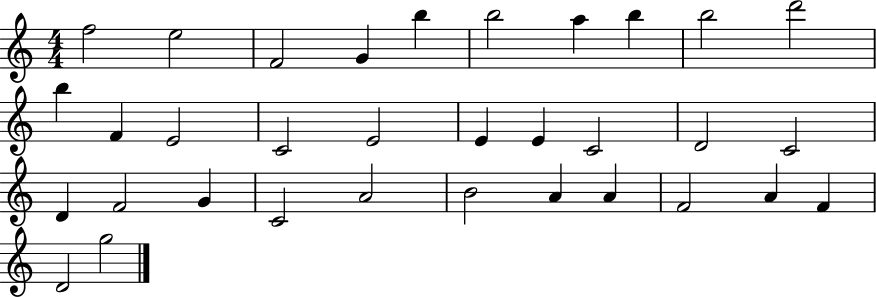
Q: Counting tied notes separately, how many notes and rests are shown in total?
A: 33